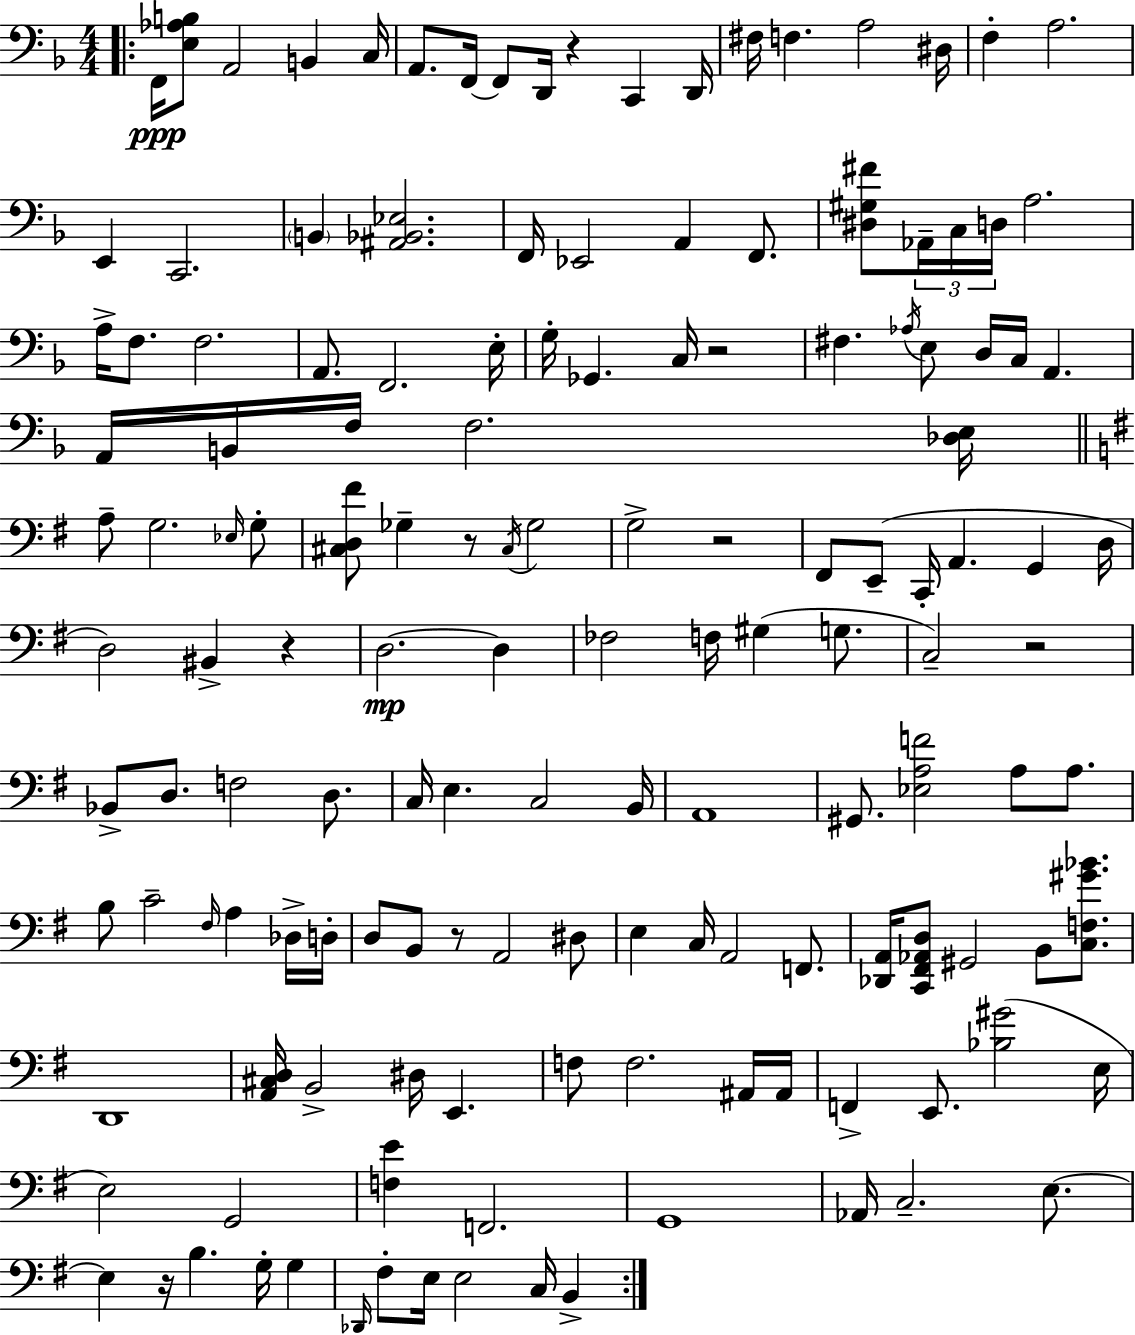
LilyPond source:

{
  \clef bass
  \numericTimeSignature
  \time 4/4
  \key f \major
  \repeat volta 2 { \bar ".|:" f,16\ppp <e aes b>8 a,2 b,4 c16 | a,8. f,16~ f,8 d,16 r4 c,4 d,16 | fis16 f4. a2 dis16 | f4-. a2. | \break e,4 c,2. | \parenthesize b,4 <ais, bes, ees>2. | f,16 ees,2 a,4 f,8. | <dis gis fis'>8 \tuplet 3/2 { aes,16-- c16 d16 } a2. | \break a16-> f8. f2. | a,8. f,2. e16-. | g16-. ges,4. c16 r2 | fis4. \acciaccatura { aes16 } e8 d16 c16 a,4. | \break a,16 b,16 f16 f2. <des e>16 | \bar "||" \break \key g \major a8-- g2. \grace { ees16 } g8-. | <cis d fis'>8 ges4-- r8 \acciaccatura { cis16 } ges2 | g2-> r2 | fis,8 e,8--( c,16-. a,4. g,4 d16 | \break d2) bis,4-> r4 | d2.~\mp d4 | fes2 f16 gis4( g8. | c2--) r2 | \break bes,8-> d8. f2 d8. | c16 e4. c2 b,16 | a,1 | gis,8. <ees a f'>2 a8 a8. | \break b8 c'2-- \grace { fis16 } a4 des16-> d16-. | d8 b,8 r8 a,2 dis8 | e4 c16 a,2 f,8. | <des, a,>16 <c, fis, aes, d>8 gis,2 b,8 <c f gis' bes'>8. | \break d,1 | <a, cis d>16 b,2-> dis16 e,4. | f8 f2. ais,16 ais,16 | f,4-> e,8. <bes gis'>2( e16 | \break e2) g,2 | <f e'>4 f,2. | g,1 | aes,16 c2.-- e8.~ | \break e4 r16 b4. g16-. g4 | \grace { des,16 } fis8-. e16 e2 c16 b,4-> | }
}